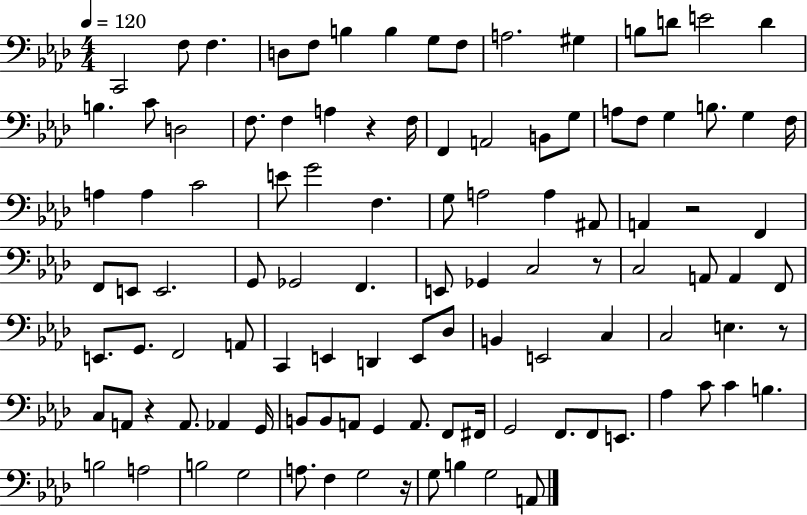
{
  \clef bass
  \numericTimeSignature
  \time 4/4
  \key aes \major
  \tempo 4 = 120
  c,2 f8 f4. | d8 f8 b4 b4 g8 f8 | a2. gis4 | b8 d'8 e'2 d'4 | \break b4. c'8 d2 | f8. f4 a4 r4 f16 | f,4 a,2 b,8 g8 | a8 f8 g4 b8. g4 f16 | \break a4 a4 c'2 | e'8 g'2 f4. | g8 a2 a4 ais,8 | a,4 r2 f,4 | \break f,8 e,8 e,2. | g,8 ges,2 f,4. | e,8 ges,4 c2 r8 | c2 a,8 a,4 f,8 | \break e,8. g,8. f,2 a,8 | c,4 e,4 d,4 e,8 des8 | b,4 e,2 c4 | c2 e4. r8 | \break c8 a,8 r4 a,8. aes,4 g,16 | b,8 b,8 a,8 g,4 a,8. f,8 fis,16 | g,2 f,8. f,8 e,8. | aes4 c'8 c'4 b4. | \break b2 a2 | b2 g2 | a8. f4 g2 r16 | g8 b4 g2 a,8 | \break \bar "|."
}